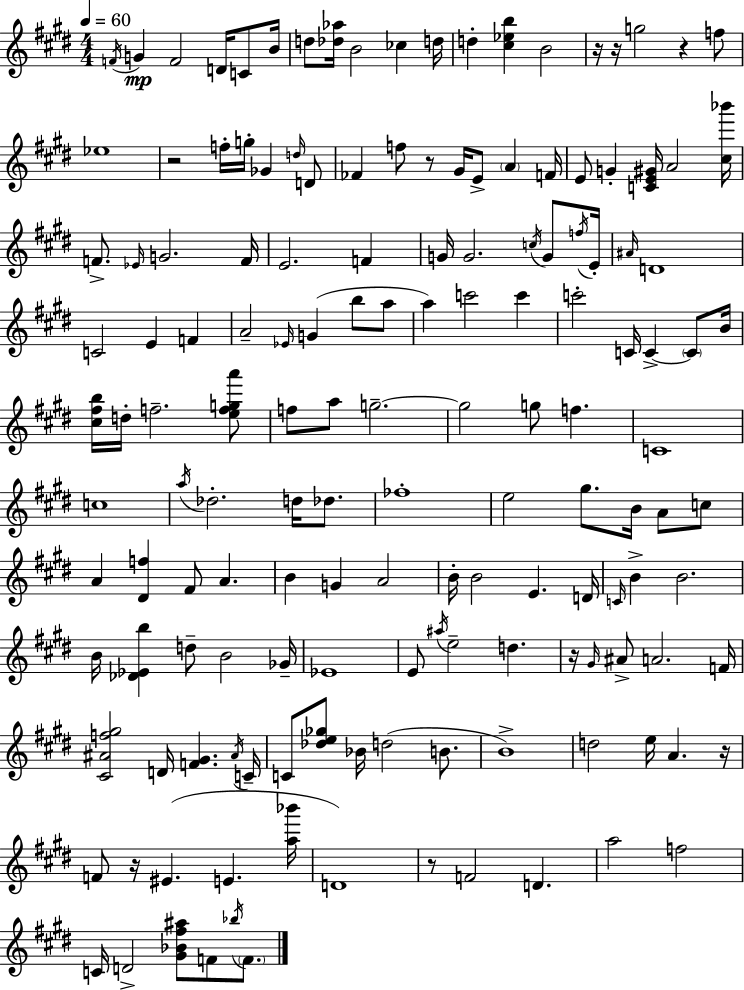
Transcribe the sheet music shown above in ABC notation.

X:1
T:
M:4/4
L:1/8
Q:1/4=60
K:E
{/=F/2} !mp!=G2 =F4 =D/2 =C B/2 | =d [_d_a]/2 B4 _c2 =d/2 | .=d2 [c_eb]2 B4 | z/2 z/2 =g4 z2 =f |
_e8 | z4 .=f/2 .=g/2 _G2 {=d/2} =D | _F2 =f z G/2 !accent!E A2 =F/2 | E .=G2 [=CE^G]/2 A4 [^c_b']/2 |
!accent!=F3/2 {_E/2} =G6 =F/2 | E6 =F2 | =G/2 =G6 {/=c/2} =G {/=f/2} .E/2 | {^A/2} =D8 |
=C4 E2 =F2 | !tenuto!A4 {_E/2} (=G2 b a | a2) =c'4 =c'2 | .=c'4 =C/2 !accent!=C2- =C B/2 |
[cfb]/2 .=d/2 !tenuto!=f6 [e=f=ga'] | =f a !tenuto!=g6- | =g4 =g =f3 | =C8 |
=c8 | {/a/2} ._d6 =d/2 _d3/2 | ._f8 | e4 g3/2 B/2 A =c |
A2 [D=f]2 ^F A3 | B2 =G2 A4 | .B/2 B4 E3 =D/2 | {=C/2} !accent!B2 B6 |
B/2 [_D_Eb]2 !tenuto!=d B4 !tenuto!_G/2 | _E8 | E {/^a/2} !tenuto!e4 =d3 | z/2 {G/2} !accent!^A =A6 =F/2 |
[C^A=fg]4 =D/2 [=FG]3 {/^A/2} !tenuto!=C/2 | =C [_de_g] _B/2 (=d4 =B3/2 | !accent!B8) | =d4 e/2 A3 z/2 |
=F z/2 (^E3 =E3 [a_b']/2 | =D8) | z =F4 =D3 | a4 =f4 |
=C/2 !accent!=D4 [G_Bf^a] =F {/_b/2} =F3/2 |]